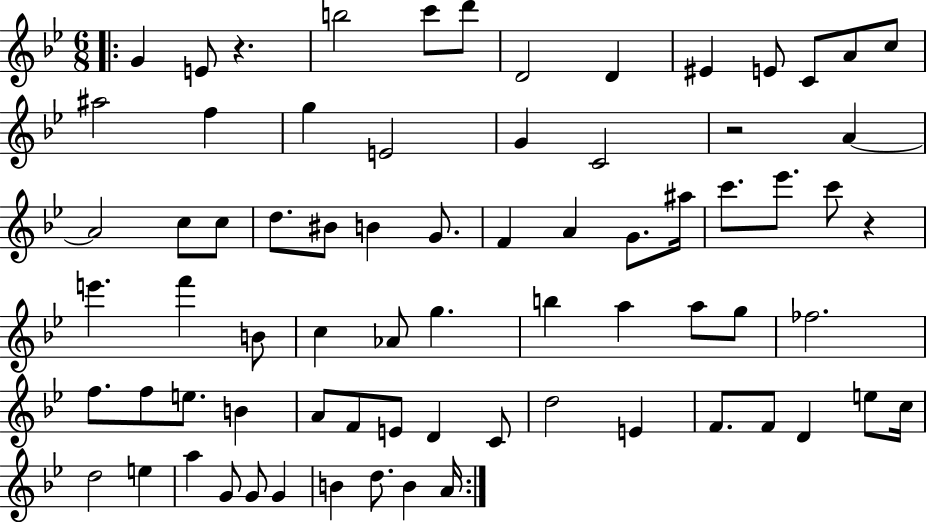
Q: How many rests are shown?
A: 3